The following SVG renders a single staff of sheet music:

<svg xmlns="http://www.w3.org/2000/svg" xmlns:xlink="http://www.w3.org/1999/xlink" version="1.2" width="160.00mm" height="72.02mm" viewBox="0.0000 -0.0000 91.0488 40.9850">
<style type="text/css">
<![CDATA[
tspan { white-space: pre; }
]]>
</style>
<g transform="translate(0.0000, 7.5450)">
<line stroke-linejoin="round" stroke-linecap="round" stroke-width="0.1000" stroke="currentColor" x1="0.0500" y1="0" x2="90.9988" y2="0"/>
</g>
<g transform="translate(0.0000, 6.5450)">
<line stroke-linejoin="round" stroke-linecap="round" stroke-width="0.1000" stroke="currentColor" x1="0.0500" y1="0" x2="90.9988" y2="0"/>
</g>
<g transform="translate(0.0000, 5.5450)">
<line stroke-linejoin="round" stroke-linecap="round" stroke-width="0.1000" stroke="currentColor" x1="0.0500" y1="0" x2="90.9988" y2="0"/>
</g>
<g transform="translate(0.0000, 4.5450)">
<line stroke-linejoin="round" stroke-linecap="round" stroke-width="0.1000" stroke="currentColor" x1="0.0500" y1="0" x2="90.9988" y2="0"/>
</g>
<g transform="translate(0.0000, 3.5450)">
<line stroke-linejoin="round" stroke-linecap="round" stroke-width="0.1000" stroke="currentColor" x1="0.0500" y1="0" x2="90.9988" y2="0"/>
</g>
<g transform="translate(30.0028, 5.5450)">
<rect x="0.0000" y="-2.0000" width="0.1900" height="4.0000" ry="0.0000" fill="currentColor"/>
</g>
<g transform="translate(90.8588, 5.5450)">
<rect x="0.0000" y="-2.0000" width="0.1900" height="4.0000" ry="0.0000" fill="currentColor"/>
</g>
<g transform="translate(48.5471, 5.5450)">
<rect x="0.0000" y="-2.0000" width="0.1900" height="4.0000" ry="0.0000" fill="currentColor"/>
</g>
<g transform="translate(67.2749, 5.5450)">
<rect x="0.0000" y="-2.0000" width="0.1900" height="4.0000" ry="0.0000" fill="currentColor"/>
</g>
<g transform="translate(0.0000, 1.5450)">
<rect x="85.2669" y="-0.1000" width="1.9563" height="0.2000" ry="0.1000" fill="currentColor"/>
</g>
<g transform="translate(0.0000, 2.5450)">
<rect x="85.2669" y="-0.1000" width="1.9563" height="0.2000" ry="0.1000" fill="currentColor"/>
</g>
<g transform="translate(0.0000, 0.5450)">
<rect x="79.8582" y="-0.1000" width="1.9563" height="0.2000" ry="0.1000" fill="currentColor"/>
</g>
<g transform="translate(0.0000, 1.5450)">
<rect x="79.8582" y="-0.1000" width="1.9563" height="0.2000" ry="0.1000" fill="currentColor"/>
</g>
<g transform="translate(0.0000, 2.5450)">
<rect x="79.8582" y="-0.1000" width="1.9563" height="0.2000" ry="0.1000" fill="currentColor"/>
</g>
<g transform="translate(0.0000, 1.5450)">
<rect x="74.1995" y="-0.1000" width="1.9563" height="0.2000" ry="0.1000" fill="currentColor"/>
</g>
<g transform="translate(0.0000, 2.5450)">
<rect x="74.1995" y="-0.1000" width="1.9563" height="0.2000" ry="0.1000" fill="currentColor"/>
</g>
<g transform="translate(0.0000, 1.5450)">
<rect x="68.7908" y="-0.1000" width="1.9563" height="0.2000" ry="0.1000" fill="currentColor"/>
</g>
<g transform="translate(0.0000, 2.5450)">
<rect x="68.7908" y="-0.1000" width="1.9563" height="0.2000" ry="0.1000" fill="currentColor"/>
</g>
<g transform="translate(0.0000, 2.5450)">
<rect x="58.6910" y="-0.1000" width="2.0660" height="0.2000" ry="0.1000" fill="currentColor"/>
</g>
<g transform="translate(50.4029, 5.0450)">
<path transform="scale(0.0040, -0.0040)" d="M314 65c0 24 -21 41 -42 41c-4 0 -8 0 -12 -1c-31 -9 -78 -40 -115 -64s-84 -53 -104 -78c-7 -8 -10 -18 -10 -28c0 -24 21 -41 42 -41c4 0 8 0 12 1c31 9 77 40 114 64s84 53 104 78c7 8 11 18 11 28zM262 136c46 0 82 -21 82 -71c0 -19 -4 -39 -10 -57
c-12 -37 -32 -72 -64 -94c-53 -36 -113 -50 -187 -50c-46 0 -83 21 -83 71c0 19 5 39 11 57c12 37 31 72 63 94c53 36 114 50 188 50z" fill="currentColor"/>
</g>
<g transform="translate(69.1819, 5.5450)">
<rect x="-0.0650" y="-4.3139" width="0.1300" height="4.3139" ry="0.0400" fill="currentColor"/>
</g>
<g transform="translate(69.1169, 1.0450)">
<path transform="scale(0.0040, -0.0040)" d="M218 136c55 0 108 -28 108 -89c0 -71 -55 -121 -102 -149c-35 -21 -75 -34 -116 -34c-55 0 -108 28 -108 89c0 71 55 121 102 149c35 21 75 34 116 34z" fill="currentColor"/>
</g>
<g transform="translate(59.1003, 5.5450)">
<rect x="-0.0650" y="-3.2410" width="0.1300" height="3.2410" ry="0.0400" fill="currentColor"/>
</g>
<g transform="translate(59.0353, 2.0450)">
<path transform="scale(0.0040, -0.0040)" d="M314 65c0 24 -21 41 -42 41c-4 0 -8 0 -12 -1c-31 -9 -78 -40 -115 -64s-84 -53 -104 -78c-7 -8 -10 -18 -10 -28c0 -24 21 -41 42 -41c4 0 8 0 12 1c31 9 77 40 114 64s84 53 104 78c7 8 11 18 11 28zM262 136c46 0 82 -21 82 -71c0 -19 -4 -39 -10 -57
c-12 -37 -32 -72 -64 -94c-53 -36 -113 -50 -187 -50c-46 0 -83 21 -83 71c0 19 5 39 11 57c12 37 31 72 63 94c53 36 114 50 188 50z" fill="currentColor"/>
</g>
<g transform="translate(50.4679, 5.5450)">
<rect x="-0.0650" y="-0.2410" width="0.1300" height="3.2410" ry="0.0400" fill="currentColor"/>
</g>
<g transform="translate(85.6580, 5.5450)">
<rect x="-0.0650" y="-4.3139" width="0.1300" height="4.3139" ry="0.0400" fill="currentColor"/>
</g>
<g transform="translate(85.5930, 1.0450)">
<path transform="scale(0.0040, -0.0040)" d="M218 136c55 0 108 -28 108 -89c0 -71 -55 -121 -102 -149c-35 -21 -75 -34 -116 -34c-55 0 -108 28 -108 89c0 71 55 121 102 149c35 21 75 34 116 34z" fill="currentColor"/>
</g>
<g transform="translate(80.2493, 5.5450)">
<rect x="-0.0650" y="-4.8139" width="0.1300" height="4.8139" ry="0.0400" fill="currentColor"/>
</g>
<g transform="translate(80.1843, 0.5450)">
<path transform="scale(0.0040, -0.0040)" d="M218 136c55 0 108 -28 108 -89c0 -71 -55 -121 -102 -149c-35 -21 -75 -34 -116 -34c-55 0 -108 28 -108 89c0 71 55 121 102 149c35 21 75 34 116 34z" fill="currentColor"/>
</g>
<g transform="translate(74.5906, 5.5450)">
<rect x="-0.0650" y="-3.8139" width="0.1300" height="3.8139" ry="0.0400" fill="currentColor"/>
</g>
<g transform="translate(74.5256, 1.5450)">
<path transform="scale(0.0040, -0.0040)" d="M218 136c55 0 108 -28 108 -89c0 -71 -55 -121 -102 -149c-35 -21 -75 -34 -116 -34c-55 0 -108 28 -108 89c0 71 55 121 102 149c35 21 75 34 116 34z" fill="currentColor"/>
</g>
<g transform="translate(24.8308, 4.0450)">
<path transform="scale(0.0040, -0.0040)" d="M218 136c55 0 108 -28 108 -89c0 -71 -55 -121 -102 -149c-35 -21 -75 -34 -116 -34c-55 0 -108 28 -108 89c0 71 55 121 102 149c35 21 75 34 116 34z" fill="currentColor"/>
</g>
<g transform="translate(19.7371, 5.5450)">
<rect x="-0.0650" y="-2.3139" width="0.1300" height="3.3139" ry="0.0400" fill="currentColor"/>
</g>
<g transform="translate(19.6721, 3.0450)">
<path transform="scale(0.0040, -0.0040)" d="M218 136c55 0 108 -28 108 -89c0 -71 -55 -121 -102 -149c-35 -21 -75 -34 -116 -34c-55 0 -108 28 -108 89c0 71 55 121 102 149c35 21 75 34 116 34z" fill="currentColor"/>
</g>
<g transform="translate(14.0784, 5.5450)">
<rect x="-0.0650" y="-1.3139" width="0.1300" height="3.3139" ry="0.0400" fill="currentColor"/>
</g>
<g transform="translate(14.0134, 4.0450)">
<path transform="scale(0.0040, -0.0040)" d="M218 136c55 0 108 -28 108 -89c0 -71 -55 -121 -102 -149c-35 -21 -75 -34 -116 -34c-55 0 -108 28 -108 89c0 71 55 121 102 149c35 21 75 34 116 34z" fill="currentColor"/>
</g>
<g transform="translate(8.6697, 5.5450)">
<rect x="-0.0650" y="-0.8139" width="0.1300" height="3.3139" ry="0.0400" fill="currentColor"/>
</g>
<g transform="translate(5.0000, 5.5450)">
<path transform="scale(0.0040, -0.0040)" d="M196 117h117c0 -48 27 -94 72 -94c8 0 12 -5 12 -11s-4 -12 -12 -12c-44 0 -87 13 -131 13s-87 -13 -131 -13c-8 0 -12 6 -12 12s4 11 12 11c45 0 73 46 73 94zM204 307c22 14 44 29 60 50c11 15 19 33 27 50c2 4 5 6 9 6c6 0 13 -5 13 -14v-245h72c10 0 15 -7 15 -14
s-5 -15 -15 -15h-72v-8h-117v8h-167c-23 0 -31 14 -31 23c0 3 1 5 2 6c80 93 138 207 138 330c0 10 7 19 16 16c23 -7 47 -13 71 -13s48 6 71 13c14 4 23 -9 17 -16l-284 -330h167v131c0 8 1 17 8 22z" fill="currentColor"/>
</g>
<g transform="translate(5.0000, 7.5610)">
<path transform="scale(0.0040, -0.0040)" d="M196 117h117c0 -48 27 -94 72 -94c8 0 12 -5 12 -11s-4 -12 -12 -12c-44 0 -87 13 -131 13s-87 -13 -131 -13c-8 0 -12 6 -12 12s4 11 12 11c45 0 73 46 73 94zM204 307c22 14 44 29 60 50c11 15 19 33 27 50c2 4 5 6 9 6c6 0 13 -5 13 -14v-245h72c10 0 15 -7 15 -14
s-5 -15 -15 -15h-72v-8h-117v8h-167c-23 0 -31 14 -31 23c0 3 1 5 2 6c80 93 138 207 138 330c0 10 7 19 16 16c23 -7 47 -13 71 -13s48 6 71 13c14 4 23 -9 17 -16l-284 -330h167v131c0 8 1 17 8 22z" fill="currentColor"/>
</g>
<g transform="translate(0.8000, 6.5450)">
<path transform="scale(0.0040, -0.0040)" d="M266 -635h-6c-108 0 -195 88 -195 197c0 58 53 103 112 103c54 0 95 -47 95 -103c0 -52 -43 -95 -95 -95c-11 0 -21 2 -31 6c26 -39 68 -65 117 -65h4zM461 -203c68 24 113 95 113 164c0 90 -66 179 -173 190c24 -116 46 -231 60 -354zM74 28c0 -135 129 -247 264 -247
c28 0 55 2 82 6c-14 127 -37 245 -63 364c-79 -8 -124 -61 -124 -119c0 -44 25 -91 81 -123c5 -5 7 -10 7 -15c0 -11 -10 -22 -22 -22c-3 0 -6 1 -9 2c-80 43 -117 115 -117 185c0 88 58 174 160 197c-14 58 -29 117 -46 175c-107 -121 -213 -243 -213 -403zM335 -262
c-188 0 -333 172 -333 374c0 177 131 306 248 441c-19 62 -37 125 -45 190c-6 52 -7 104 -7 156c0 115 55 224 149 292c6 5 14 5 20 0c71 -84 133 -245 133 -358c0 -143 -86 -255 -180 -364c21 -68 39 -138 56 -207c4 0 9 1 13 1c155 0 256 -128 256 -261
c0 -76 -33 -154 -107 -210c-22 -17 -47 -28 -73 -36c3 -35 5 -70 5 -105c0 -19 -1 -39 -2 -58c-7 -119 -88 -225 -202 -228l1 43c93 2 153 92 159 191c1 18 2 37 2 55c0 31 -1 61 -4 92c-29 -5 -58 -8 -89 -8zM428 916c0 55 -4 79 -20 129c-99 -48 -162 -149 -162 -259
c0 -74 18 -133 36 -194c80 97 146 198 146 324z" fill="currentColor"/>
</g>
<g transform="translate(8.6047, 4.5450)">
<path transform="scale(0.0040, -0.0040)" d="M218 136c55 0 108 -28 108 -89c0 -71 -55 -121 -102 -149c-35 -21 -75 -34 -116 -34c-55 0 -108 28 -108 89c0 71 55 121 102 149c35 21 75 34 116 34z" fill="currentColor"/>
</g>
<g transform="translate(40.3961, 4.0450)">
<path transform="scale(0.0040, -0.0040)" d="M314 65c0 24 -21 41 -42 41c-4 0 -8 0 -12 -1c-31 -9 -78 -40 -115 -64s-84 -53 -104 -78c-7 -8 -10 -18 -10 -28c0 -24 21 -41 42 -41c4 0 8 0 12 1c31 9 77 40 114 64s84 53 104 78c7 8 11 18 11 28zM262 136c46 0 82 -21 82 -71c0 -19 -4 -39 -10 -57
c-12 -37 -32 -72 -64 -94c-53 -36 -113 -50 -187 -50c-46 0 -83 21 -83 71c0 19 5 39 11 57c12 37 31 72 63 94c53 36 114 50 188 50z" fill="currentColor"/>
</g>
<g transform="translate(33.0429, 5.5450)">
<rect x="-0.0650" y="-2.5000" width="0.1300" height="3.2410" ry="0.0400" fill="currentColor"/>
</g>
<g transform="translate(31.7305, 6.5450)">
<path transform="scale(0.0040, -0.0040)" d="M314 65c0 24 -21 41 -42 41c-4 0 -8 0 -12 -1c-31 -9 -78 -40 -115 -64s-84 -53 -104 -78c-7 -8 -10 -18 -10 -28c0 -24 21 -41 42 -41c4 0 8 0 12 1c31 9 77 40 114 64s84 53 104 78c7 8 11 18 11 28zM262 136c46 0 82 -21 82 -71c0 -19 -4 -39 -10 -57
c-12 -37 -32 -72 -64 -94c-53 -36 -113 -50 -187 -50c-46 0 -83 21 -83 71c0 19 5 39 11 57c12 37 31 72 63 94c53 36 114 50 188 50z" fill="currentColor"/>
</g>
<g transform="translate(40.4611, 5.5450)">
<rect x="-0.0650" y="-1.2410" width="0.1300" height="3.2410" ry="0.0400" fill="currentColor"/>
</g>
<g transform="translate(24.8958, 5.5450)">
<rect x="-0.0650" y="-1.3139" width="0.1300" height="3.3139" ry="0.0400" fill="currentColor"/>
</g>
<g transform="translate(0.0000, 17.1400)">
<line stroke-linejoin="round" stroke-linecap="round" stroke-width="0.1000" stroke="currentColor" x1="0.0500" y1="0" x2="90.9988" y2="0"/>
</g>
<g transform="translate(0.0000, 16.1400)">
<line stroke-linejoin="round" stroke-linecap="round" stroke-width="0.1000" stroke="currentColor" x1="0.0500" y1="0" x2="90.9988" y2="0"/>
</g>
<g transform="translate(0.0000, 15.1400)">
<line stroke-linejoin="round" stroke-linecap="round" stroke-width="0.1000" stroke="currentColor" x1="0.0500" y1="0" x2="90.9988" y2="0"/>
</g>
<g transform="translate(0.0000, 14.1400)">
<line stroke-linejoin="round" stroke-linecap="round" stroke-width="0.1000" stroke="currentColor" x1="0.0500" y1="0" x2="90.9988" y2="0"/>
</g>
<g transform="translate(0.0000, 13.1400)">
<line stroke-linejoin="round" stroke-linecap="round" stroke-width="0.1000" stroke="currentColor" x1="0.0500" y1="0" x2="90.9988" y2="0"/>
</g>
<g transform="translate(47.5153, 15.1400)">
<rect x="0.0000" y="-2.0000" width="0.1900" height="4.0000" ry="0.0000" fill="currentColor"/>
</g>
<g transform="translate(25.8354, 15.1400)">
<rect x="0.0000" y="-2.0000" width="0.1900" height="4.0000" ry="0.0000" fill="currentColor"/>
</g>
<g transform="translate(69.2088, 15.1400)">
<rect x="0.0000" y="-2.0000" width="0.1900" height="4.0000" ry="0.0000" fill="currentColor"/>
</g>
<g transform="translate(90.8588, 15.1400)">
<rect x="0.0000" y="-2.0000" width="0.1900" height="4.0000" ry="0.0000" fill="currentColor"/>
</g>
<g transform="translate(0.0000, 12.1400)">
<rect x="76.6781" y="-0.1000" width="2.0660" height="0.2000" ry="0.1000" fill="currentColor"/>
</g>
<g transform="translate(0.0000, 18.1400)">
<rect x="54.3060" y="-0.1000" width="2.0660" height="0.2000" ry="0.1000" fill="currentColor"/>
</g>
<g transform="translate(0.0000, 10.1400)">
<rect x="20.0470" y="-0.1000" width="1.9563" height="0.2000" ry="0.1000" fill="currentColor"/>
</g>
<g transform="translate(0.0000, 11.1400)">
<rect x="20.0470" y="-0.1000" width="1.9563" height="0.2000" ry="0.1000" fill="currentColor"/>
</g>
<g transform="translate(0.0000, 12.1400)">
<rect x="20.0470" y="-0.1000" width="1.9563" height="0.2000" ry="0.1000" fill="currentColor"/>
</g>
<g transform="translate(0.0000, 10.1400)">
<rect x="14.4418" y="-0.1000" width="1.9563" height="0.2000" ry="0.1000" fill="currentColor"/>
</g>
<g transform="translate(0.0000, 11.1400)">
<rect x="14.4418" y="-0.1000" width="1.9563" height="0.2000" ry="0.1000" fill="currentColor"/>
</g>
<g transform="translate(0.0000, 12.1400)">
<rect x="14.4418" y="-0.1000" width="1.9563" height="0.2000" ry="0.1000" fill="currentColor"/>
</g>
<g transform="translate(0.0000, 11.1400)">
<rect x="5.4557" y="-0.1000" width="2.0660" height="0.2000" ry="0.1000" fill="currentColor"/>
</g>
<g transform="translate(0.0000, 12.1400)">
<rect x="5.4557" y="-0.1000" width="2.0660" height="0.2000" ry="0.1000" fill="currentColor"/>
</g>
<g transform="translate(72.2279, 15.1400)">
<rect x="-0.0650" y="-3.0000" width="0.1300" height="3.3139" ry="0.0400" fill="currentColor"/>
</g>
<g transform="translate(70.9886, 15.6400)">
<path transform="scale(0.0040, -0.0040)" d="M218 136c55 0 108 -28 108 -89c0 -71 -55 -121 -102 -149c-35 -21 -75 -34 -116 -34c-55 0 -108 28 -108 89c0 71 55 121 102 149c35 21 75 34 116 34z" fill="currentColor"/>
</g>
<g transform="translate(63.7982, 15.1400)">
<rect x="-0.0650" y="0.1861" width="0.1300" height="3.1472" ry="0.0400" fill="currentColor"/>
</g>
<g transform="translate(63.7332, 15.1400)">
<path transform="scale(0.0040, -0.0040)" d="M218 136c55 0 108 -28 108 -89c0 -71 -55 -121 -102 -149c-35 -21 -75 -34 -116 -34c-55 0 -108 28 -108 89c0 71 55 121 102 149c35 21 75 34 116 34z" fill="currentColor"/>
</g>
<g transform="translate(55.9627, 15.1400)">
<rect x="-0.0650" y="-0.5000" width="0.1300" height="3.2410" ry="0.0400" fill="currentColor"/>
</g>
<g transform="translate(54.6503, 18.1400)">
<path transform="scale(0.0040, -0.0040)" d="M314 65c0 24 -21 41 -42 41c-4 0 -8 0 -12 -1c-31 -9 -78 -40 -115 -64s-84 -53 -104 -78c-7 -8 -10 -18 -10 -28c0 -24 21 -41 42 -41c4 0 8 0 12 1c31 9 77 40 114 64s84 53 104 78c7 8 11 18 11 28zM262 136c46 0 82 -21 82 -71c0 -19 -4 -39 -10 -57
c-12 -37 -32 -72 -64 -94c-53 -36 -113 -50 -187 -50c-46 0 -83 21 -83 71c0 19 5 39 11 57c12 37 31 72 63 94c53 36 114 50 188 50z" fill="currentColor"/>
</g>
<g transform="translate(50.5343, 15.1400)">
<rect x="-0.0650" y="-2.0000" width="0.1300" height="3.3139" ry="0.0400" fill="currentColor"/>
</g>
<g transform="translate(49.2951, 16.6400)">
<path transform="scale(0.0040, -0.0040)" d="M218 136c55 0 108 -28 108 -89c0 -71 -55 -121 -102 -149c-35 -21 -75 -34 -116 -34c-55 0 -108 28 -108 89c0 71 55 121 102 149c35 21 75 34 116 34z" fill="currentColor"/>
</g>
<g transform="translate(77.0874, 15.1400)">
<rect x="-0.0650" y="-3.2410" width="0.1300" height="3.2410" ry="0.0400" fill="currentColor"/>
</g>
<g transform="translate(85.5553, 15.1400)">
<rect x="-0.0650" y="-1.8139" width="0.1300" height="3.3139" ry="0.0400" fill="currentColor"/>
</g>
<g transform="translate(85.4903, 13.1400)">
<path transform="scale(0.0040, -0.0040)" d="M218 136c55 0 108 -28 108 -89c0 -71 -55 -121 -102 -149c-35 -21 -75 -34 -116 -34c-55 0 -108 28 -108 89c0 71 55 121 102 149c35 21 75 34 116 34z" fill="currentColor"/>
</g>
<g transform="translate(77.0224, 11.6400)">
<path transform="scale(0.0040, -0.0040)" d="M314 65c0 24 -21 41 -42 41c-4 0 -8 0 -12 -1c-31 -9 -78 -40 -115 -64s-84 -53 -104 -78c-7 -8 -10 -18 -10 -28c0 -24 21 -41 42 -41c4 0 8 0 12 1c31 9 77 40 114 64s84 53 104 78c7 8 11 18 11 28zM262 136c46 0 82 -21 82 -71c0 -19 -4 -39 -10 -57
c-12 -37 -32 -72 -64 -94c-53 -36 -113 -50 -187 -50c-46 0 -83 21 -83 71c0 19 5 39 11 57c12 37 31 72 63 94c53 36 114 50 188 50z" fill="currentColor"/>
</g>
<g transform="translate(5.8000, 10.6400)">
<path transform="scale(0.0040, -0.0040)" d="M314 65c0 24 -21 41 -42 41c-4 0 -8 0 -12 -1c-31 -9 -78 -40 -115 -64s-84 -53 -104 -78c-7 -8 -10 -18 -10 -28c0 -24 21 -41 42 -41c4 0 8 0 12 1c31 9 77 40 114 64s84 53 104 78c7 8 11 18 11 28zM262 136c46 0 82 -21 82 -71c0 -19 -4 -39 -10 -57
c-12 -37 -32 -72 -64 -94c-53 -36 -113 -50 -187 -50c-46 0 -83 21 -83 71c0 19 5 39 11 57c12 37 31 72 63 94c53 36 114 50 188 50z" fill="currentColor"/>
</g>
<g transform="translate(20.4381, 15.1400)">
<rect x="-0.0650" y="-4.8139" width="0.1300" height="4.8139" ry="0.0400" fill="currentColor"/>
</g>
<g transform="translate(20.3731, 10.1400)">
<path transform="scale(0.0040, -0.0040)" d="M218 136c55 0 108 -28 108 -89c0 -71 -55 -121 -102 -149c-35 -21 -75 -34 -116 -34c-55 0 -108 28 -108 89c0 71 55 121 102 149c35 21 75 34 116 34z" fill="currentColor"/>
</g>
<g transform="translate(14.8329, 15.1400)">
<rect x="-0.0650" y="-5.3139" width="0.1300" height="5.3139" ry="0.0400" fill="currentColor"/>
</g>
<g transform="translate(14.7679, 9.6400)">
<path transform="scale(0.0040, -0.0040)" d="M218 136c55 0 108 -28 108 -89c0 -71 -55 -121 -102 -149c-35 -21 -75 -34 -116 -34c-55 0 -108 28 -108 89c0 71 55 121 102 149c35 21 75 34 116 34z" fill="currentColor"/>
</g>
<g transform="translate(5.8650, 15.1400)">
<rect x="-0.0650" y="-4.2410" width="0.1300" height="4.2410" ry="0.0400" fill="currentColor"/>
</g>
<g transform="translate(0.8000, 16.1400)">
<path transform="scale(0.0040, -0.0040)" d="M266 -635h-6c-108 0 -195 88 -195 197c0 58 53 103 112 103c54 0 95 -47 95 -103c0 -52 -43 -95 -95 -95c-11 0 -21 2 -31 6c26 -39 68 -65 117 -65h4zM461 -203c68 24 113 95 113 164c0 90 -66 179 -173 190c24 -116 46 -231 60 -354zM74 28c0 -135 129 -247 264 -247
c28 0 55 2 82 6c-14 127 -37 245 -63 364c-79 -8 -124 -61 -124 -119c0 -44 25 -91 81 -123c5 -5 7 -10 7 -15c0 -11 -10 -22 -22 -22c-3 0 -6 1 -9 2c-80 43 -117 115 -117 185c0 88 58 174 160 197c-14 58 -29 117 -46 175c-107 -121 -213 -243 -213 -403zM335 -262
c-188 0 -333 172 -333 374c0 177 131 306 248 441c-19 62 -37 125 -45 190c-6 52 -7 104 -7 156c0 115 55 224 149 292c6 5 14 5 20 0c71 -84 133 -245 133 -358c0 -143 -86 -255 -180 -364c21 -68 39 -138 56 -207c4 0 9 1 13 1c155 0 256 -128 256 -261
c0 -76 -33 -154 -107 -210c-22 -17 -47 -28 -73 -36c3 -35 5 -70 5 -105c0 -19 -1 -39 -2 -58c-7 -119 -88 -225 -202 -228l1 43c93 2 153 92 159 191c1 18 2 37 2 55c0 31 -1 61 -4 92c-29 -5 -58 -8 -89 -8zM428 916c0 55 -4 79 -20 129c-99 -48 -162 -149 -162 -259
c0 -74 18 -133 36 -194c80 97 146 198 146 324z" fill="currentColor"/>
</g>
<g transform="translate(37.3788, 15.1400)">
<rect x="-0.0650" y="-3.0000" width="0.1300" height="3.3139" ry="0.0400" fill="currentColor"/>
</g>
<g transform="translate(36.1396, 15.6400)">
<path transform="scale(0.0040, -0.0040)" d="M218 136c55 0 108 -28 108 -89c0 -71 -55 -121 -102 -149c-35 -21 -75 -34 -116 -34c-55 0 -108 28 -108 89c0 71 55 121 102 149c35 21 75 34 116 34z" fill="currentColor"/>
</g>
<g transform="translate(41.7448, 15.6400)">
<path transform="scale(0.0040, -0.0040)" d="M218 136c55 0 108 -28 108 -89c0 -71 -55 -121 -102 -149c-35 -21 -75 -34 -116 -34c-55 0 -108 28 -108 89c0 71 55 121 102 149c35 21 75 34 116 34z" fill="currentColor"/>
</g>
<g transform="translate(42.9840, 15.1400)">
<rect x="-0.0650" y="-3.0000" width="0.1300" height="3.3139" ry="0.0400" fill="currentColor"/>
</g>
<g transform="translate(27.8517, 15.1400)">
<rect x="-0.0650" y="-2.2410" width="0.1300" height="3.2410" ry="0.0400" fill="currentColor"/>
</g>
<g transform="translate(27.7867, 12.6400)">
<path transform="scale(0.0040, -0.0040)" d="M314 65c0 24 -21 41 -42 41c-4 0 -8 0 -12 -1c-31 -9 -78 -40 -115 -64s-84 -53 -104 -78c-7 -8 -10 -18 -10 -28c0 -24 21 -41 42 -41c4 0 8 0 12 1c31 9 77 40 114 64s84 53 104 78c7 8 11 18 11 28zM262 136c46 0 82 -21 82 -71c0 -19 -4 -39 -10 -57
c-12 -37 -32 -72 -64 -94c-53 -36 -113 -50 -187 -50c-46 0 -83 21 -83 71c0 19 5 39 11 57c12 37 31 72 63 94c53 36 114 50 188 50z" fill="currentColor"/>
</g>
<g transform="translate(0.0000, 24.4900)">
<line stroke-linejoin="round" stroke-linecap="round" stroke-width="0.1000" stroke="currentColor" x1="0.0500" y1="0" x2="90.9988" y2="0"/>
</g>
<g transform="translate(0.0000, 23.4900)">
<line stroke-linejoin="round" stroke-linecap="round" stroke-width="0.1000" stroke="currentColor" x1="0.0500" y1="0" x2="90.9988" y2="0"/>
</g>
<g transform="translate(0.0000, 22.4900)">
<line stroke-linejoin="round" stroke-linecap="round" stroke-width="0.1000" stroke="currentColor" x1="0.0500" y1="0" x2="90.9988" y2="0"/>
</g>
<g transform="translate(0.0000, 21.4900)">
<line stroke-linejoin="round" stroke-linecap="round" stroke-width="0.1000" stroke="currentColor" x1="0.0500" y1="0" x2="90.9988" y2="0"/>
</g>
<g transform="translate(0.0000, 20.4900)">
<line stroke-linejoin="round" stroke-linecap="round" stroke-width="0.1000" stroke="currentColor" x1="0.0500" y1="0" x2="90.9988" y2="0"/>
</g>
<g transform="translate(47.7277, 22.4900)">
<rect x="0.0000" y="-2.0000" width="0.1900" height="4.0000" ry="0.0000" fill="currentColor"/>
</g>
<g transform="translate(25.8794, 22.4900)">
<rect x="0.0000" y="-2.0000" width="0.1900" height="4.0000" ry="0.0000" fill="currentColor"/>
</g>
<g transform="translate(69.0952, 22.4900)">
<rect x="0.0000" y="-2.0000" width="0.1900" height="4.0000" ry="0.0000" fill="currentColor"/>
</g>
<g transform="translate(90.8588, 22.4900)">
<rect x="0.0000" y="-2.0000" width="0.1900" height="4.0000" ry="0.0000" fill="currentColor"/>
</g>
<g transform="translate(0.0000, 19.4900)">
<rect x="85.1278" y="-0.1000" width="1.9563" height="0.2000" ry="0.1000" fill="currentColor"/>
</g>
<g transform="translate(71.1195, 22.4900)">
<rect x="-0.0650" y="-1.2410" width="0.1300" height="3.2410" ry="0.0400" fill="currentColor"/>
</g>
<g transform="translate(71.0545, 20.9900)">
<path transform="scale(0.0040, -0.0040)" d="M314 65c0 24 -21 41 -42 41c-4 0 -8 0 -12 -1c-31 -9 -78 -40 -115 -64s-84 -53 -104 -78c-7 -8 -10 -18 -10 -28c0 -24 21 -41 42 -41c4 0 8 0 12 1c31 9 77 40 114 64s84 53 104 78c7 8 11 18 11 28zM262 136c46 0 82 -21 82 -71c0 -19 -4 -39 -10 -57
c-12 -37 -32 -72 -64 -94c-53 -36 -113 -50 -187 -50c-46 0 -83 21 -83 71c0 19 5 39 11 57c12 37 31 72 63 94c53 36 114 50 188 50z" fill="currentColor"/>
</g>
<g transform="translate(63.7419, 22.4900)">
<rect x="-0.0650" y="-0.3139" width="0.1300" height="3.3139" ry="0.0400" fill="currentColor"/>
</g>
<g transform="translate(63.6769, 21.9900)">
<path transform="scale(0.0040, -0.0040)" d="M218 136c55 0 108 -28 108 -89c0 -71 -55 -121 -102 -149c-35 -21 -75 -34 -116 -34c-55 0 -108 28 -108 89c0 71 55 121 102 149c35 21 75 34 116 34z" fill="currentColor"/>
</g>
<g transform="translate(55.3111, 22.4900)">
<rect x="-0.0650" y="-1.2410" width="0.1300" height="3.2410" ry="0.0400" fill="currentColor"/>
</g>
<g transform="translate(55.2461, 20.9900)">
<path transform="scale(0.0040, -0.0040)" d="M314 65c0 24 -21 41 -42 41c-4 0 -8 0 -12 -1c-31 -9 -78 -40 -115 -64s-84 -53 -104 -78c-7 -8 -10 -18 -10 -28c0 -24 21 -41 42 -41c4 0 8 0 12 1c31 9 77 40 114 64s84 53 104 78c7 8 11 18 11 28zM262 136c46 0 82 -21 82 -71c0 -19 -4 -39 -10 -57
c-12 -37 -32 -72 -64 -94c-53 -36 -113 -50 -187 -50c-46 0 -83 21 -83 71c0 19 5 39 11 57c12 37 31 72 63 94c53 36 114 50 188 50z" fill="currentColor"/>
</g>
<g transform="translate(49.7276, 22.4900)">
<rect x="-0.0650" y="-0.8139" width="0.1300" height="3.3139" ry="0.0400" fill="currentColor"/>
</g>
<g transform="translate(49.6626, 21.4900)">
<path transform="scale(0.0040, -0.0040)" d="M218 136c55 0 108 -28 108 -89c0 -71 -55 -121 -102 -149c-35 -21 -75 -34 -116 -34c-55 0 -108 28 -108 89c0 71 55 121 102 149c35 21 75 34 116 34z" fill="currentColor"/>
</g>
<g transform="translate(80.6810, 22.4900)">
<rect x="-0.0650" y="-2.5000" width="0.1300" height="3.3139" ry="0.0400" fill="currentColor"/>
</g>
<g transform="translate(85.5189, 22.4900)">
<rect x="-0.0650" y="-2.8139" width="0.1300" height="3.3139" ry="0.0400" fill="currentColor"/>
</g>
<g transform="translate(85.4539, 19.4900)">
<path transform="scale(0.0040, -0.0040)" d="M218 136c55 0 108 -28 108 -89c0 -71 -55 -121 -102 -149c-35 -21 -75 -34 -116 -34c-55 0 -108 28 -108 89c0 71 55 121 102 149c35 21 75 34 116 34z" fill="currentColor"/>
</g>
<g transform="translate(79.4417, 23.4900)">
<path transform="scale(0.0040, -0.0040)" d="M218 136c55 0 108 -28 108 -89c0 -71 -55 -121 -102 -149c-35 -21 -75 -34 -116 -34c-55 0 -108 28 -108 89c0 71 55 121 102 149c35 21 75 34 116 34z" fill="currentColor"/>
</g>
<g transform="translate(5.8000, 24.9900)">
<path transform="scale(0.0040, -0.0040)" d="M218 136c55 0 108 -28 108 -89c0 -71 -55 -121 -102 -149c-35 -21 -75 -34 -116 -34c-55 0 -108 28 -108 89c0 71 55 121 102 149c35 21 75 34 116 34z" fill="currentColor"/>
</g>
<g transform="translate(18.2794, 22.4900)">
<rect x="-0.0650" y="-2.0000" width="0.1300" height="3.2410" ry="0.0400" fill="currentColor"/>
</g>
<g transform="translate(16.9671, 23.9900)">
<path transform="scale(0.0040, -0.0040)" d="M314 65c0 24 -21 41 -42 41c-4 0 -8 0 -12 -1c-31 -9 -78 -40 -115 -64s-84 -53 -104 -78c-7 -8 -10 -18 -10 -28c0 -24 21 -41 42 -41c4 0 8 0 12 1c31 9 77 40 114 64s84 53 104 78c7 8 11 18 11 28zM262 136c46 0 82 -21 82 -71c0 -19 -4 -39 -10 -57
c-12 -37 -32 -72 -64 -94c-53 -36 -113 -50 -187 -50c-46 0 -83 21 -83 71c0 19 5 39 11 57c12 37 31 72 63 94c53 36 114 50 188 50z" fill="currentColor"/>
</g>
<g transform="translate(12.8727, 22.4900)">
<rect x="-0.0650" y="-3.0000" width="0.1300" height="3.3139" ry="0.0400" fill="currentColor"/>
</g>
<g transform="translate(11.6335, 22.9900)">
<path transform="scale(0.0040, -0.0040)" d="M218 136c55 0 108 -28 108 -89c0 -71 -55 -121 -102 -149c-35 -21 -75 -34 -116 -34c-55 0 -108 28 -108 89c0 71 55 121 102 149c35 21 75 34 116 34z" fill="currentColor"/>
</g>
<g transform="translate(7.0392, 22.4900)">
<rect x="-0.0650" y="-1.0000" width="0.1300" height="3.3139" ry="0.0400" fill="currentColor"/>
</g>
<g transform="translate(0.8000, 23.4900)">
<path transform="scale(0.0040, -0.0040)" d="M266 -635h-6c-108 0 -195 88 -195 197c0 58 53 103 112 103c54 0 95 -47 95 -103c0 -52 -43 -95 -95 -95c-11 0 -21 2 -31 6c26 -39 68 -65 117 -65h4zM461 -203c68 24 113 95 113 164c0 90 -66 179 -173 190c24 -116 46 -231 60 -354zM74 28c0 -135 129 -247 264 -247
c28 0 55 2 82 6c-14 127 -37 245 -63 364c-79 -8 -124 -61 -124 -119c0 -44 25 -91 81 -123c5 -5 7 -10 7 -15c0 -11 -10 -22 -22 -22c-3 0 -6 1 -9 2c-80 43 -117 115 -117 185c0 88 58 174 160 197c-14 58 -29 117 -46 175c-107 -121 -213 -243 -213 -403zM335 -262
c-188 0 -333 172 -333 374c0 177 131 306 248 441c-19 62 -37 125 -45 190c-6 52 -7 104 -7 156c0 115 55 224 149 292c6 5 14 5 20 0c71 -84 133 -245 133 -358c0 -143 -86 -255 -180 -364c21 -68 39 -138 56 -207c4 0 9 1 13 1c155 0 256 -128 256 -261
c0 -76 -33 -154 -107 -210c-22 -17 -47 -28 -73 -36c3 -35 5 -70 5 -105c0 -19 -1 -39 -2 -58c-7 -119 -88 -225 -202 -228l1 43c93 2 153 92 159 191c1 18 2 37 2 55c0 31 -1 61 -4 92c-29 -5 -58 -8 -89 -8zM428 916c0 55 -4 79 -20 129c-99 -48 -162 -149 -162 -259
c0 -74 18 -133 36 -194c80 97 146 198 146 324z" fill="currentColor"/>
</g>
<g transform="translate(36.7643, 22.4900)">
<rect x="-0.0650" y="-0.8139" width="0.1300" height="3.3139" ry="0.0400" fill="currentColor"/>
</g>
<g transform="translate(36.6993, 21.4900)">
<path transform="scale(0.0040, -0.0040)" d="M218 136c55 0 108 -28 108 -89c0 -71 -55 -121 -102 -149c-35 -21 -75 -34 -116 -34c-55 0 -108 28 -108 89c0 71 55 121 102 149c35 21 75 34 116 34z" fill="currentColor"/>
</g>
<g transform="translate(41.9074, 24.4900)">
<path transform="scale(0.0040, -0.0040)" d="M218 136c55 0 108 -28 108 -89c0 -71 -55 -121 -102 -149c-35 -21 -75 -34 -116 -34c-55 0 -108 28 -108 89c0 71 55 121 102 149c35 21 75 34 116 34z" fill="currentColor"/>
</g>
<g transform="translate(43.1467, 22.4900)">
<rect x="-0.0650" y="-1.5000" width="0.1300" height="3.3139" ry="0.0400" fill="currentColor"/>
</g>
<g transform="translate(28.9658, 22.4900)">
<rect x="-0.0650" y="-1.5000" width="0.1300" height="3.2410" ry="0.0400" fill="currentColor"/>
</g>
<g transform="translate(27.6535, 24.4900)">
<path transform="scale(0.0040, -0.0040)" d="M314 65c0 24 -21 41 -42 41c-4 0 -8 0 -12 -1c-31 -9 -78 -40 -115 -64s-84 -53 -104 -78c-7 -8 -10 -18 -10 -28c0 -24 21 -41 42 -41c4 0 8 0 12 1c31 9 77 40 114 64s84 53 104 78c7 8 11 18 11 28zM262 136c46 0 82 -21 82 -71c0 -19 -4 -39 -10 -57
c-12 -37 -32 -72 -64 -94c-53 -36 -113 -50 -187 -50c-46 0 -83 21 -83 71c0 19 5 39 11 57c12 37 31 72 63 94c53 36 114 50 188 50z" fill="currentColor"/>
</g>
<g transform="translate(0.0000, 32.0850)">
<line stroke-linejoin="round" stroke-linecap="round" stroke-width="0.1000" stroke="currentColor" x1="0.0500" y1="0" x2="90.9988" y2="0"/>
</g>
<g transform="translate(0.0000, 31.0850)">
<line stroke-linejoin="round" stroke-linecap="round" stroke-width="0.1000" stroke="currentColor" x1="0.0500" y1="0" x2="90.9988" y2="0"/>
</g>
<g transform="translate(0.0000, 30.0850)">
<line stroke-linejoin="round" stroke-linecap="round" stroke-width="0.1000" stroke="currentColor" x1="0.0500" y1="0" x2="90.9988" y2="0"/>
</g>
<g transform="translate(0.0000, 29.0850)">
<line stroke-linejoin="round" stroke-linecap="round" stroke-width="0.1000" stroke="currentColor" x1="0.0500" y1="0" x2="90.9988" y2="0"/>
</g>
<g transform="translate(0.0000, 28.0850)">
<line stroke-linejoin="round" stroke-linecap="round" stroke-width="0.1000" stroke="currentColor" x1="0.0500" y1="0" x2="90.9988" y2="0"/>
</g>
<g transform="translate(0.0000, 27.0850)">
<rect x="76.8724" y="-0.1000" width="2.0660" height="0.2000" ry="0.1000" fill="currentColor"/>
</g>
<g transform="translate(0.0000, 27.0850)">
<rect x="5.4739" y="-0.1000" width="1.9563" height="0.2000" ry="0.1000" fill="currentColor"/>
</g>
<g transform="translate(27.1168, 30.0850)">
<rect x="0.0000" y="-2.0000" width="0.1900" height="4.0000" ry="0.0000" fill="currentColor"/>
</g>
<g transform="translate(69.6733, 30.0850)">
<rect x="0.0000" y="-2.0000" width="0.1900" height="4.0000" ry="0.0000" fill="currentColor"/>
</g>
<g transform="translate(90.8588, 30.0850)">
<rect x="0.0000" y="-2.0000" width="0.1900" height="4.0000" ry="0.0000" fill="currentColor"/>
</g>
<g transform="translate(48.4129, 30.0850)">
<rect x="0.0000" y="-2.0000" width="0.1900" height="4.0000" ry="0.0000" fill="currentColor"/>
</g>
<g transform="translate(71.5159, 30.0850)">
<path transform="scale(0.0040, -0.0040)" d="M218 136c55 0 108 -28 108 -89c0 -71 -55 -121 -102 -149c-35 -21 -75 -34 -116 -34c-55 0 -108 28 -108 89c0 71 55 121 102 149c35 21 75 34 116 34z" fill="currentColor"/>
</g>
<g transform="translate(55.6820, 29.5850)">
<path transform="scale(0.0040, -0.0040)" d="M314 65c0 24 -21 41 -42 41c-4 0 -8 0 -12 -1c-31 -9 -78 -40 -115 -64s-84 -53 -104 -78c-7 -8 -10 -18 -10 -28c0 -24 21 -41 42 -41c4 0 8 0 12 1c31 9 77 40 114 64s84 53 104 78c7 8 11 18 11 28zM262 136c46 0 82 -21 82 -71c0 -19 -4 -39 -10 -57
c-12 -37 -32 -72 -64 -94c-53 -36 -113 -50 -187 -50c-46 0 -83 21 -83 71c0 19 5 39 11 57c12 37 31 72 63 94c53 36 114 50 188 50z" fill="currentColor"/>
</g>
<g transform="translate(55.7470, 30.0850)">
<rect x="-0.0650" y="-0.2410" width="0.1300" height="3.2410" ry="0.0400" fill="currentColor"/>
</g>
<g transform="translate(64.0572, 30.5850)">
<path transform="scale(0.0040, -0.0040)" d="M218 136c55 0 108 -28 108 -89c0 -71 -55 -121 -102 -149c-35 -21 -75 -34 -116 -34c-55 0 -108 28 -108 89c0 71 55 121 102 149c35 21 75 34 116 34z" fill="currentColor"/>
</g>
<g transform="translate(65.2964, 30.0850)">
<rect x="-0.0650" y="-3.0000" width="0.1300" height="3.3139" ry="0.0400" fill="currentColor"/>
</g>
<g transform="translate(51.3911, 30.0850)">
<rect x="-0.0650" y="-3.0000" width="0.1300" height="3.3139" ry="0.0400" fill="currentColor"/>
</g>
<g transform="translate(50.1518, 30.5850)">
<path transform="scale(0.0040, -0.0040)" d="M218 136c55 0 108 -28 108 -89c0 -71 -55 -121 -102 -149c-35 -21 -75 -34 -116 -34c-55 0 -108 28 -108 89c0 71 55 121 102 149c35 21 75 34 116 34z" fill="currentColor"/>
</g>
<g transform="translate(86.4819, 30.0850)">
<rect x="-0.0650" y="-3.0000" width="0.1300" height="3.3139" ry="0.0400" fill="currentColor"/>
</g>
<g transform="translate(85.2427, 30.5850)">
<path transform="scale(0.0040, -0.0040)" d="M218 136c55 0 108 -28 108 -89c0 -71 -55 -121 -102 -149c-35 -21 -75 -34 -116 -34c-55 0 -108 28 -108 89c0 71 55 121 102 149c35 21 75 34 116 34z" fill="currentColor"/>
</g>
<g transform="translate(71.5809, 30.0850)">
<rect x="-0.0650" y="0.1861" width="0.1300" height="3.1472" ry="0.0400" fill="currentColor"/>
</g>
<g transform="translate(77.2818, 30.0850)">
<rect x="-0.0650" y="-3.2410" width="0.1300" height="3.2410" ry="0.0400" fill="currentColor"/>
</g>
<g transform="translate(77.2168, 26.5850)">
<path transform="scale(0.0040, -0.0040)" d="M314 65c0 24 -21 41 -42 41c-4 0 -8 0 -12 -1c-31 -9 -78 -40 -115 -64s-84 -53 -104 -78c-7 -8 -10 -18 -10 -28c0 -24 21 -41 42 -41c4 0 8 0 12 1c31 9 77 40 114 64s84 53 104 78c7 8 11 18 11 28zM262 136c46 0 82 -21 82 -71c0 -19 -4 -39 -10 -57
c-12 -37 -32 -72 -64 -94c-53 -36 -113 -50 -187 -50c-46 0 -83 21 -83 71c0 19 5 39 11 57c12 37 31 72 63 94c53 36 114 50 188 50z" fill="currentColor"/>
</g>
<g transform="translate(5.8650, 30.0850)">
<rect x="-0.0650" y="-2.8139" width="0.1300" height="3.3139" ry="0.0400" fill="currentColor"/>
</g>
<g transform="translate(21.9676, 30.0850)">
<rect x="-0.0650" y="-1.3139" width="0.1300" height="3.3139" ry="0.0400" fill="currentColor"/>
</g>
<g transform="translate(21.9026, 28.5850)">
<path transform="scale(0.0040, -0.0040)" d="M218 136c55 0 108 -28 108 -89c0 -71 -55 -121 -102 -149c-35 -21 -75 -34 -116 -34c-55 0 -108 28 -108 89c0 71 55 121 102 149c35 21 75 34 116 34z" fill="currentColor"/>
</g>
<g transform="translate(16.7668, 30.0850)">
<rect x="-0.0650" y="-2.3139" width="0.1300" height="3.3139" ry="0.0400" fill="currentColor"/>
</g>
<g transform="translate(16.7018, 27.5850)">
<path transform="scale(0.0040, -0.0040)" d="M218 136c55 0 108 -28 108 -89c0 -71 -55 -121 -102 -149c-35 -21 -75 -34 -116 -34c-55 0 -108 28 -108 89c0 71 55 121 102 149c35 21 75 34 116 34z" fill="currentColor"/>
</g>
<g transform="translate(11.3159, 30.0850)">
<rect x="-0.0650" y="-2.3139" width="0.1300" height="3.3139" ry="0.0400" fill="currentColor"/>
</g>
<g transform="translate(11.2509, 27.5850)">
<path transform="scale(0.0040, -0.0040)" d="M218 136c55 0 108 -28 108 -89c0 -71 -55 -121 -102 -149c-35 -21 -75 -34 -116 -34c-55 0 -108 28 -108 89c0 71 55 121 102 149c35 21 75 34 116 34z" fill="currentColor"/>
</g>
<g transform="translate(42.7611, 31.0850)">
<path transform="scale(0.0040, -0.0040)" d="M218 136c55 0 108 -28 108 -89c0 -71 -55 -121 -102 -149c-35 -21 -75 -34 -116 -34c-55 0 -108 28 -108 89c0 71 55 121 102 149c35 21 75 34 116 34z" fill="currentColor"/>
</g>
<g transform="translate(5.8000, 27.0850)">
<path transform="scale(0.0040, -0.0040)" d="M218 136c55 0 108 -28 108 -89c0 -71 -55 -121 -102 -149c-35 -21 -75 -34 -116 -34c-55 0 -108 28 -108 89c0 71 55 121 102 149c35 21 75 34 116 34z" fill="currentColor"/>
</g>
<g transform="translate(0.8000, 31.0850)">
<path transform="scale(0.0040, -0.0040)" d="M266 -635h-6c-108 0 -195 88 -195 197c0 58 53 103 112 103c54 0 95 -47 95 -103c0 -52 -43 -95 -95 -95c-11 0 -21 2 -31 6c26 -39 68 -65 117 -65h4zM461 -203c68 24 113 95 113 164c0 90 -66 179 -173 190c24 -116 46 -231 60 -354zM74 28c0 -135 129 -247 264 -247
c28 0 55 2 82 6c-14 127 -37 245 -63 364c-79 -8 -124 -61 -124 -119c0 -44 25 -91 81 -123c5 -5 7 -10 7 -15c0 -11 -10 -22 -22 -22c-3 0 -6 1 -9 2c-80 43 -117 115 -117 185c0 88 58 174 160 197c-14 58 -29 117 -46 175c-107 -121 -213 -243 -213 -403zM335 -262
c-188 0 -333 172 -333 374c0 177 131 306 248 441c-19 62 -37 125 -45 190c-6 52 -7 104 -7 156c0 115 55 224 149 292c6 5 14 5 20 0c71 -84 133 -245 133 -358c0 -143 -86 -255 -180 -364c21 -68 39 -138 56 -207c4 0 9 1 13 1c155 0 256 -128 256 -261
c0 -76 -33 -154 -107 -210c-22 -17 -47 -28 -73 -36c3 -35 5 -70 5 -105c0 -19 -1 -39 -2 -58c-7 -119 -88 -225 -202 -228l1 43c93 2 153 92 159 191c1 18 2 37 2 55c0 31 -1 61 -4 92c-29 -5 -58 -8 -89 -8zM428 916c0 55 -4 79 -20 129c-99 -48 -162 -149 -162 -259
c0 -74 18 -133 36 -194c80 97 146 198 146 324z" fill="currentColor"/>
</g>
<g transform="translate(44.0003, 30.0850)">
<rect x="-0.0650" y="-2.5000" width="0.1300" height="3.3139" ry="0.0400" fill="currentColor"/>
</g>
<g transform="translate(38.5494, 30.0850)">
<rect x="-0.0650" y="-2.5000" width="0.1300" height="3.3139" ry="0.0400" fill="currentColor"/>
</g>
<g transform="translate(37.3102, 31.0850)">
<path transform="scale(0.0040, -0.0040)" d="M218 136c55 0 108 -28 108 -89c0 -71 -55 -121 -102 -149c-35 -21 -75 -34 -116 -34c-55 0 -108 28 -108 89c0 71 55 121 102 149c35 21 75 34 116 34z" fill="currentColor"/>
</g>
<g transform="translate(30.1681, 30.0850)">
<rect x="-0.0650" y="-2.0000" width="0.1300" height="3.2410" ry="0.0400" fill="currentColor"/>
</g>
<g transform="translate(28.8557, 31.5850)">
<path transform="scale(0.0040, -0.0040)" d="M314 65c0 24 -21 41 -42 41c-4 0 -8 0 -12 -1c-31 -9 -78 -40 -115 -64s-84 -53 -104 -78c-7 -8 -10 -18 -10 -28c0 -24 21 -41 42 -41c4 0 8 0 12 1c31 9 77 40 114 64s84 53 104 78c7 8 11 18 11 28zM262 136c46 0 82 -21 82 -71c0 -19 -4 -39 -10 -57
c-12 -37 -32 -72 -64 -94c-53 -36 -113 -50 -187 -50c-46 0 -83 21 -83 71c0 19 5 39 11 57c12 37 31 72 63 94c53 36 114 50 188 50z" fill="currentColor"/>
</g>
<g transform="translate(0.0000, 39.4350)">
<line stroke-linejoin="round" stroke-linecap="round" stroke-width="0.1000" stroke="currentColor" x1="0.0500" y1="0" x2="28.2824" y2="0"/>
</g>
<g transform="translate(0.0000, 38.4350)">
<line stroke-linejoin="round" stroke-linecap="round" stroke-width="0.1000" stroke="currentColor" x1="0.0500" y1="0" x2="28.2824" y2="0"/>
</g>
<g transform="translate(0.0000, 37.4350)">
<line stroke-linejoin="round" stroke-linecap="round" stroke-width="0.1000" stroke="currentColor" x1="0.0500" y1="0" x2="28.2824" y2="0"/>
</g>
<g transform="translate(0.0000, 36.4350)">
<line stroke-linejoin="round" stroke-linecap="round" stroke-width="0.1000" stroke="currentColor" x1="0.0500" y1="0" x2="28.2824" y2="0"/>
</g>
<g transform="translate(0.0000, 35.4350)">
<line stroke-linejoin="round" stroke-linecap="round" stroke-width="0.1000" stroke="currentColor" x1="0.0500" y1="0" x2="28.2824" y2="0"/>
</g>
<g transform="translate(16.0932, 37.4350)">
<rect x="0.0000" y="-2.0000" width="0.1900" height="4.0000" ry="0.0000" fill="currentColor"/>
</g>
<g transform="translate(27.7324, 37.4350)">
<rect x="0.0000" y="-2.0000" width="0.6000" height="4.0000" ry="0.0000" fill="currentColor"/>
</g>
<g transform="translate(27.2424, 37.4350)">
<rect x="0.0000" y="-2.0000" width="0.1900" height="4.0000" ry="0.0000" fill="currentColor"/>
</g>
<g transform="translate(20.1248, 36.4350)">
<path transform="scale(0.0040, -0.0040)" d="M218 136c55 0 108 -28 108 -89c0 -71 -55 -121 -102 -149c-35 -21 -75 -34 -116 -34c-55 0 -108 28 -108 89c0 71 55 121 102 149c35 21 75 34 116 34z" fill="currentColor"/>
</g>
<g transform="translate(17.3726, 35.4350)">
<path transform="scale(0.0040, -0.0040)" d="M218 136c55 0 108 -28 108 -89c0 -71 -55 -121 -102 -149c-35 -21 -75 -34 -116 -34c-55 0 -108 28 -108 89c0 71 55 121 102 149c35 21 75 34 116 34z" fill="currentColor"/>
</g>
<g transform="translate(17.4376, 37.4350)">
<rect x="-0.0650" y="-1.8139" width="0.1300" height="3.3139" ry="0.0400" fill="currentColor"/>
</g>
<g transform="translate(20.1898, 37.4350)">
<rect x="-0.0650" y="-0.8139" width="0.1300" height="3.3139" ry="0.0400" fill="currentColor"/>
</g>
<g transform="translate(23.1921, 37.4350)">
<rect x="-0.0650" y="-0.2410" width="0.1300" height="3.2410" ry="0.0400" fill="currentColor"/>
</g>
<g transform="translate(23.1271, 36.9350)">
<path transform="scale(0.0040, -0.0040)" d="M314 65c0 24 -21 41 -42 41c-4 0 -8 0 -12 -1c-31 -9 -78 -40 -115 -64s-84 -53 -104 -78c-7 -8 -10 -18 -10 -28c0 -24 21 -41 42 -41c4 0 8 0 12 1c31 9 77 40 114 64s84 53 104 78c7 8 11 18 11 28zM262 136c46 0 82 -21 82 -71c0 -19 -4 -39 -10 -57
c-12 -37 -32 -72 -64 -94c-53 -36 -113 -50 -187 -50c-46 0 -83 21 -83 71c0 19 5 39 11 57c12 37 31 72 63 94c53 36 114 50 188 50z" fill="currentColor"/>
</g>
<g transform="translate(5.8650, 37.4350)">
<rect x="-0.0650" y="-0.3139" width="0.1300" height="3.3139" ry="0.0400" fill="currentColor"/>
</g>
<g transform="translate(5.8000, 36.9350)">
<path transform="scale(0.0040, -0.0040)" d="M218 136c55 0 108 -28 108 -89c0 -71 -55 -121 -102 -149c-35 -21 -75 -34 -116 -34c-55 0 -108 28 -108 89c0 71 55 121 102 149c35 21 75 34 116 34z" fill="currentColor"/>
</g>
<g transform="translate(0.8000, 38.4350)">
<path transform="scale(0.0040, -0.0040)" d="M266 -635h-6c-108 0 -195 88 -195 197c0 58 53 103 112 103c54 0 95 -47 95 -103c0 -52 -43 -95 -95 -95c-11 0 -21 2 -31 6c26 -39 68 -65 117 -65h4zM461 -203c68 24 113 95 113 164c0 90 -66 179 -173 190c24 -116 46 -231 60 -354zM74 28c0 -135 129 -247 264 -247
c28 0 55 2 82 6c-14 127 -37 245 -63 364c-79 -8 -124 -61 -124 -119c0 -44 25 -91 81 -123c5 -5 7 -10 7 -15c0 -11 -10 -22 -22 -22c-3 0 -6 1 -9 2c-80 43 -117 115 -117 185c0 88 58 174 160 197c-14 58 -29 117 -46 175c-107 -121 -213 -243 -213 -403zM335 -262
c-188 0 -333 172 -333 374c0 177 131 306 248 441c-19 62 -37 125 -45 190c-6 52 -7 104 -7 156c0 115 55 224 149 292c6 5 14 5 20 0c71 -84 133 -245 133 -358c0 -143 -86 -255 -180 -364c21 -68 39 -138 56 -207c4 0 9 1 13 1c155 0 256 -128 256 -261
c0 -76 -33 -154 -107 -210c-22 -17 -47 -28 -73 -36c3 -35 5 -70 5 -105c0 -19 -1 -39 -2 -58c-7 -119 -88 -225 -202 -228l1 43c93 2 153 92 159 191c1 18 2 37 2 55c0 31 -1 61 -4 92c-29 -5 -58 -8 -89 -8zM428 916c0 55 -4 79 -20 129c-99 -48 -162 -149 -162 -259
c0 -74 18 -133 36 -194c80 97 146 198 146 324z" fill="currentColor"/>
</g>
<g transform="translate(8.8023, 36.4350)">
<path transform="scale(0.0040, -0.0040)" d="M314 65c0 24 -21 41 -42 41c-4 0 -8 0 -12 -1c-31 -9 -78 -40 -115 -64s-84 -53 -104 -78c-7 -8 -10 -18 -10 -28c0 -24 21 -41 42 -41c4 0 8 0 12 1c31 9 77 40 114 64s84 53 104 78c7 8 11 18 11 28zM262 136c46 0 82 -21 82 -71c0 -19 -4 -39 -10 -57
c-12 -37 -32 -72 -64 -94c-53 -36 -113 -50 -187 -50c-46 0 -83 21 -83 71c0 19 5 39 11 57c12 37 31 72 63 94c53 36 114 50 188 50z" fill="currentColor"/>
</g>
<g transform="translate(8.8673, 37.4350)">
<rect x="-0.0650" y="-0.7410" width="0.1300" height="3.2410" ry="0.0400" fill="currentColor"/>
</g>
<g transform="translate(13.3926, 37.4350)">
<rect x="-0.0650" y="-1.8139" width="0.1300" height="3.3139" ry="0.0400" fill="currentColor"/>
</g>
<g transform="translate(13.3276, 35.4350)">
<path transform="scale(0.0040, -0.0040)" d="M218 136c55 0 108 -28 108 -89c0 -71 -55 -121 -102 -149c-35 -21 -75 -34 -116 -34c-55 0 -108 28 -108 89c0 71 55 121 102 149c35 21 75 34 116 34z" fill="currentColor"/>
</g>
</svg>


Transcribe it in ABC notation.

X:1
T:
M:4/4
L:1/8
K:C
d2 e2 g2 e2 | G4 e4 | c4 b4 | d'2 c'2 e'2 d'2 |
d'4 f'2 e'2 | g4 A2 A2 | F2 C4 B2 | A2 b4 f2 |
D2 A2 F4 | E4 d2 E2 | d2 e4 c2 | e4 G2 a2 |
a2 g2 g2 e2 | F4 G2 G2 | A2 c4 A2 | B2 b4 A2 |
c2 d4 f2 | f2 d2 c4 |]